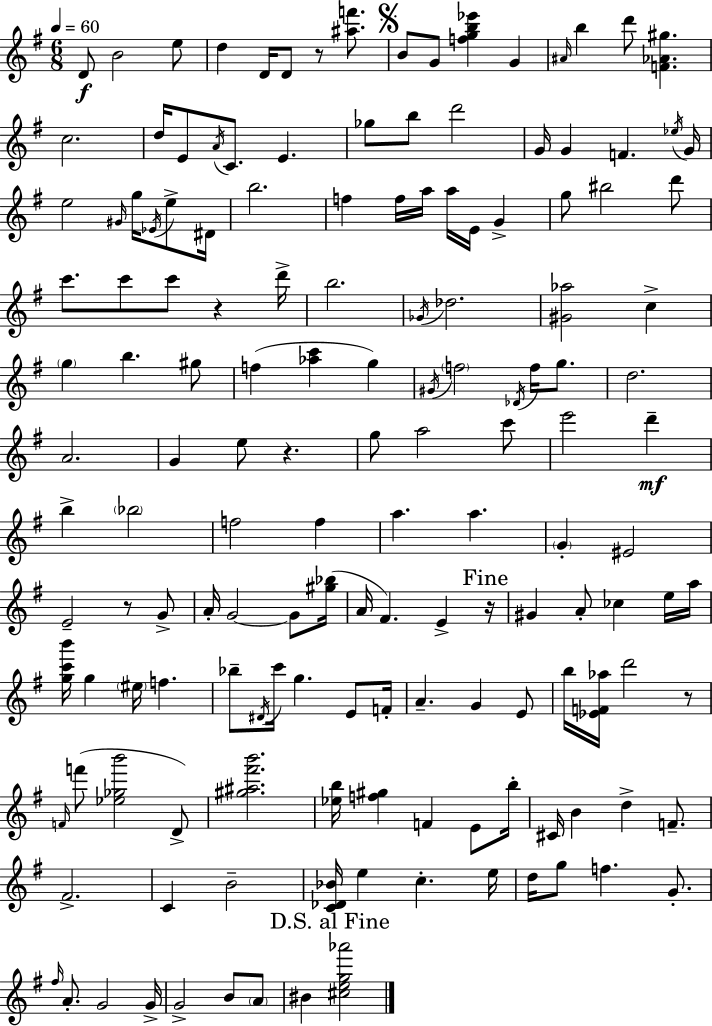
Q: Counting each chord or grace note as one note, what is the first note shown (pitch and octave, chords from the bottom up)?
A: D4